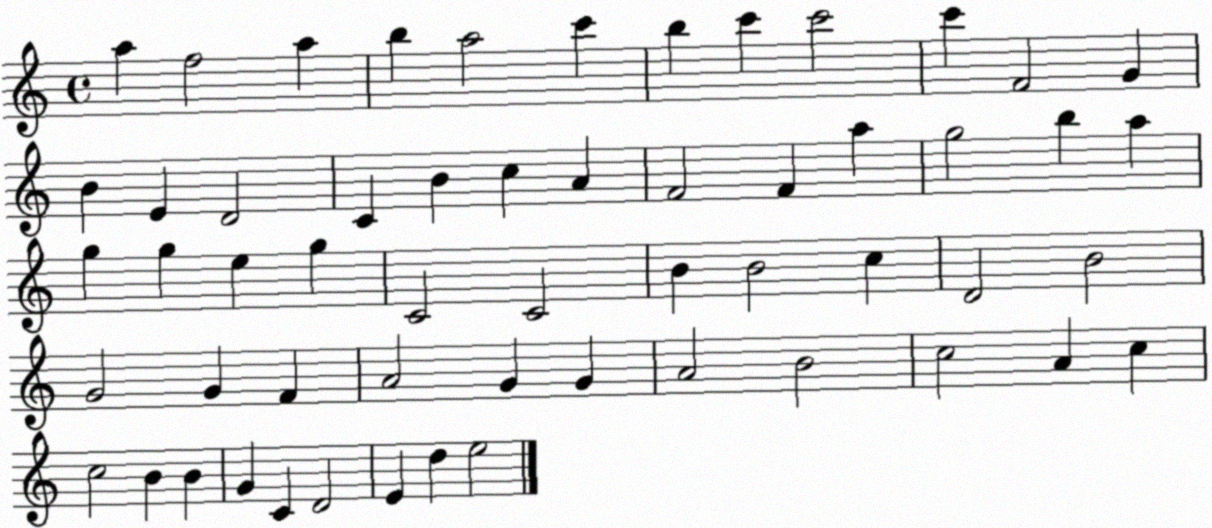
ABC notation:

X:1
T:
M:C
L:1/8
K:C
a2 f4 a2 | b2 a4 c'2 | b2 c'2 c'4 | c'2 F4 G2 |
B2 E2 D4 | C2 B2 c2 A2 | F4 F2 a2 | g4 b2 a2 |
g2 g2 e2 g2 | C4 C4 | B2 B4 c2 | D4 B4 |
G4 G2 F2 | A4 G2 G2 | A4 B4 | c4 A2 c2 |
c4 B2 B2 | G2 C2 D4 | E2 d2 e4 |]